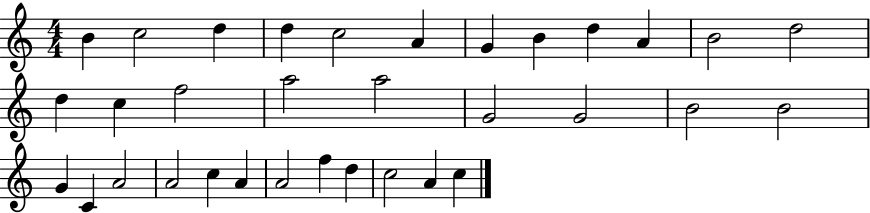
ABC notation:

X:1
T:
M:4/4
L:1/8
K:C
B2 c4 d2 | d2 c4 A2 | G2 B2 d2 A2 | B4 d4 |
d2 c2 f4 | a4 a4 | G4 G4 | B4 B4 |
G2 C2 A4 | A4 c2 A2 | A4 f2 d2 | c4 A2 c2 |]